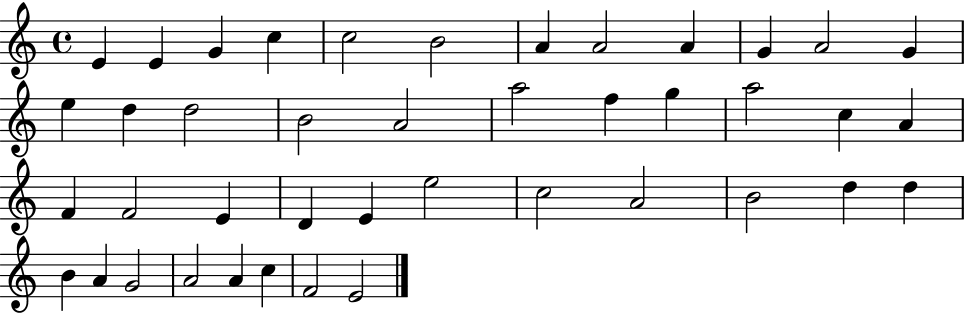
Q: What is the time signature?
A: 4/4